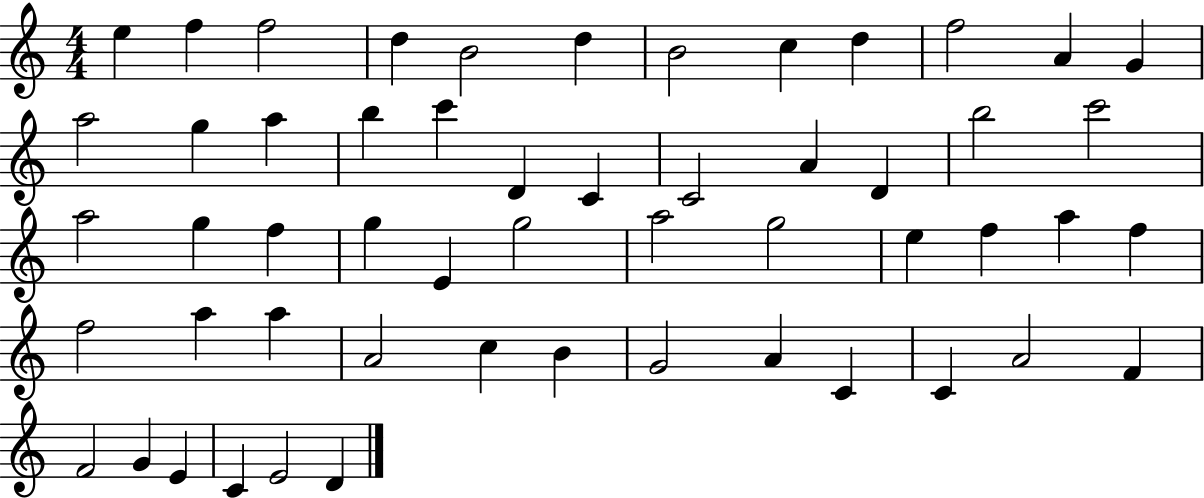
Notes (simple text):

E5/q F5/q F5/h D5/q B4/h D5/q B4/h C5/q D5/q F5/h A4/q G4/q A5/h G5/q A5/q B5/q C6/q D4/q C4/q C4/h A4/q D4/q B5/h C6/h A5/h G5/q F5/q G5/q E4/q G5/h A5/h G5/h E5/q F5/q A5/q F5/q F5/h A5/q A5/q A4/h C5/q B4/q G4/h A4/q C4/q C4/q A4/h F4/q F4/h G4/q E4/q C4/q E4/h D4/q